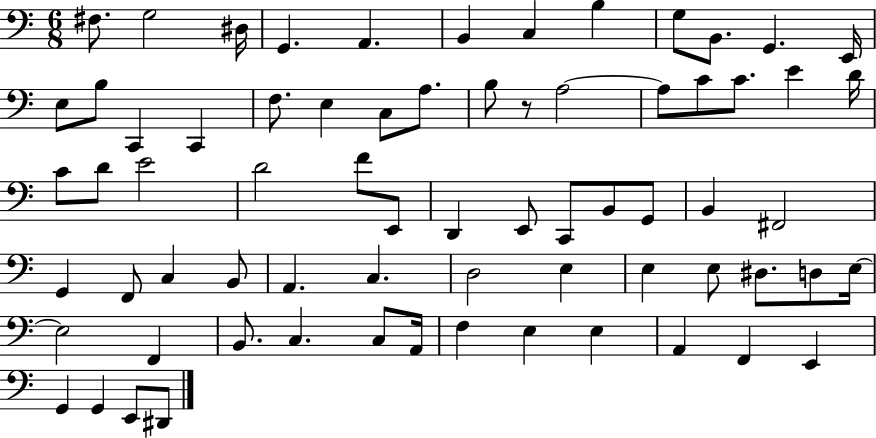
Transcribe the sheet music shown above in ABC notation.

X:1
T:
M:6/8
L:1/8
K:C clef=bass
^F,3/2 G,4 ^D,/2 | G,,3 A,,3 | B,,2 C,2 B,2 | G, B,,3/2 G,,3 E,,/2 |
E, B, C,,2 C,,2 | F,3/2 E,2 C, A,3/2 | B, z A,4- | A, C C3/2 E2 D/2 |
C D E4 | D4 F E,, | D,,2 E,, C,, B,, G,, | B,,2 ^F,,4 |
G,,2 F,, C,2 B,, | A,,3 C,3 | D,4 E,2 | E,2 E, ^D,3/2 =D, E,/2- |
E,4 F,,2 | B,,3/2 C,3 C, A,,/2 | F,2 E,2 E,2 | A,,2 F,,2 E,,2 |
G,,2 G,,2 E,, ^D,, |]